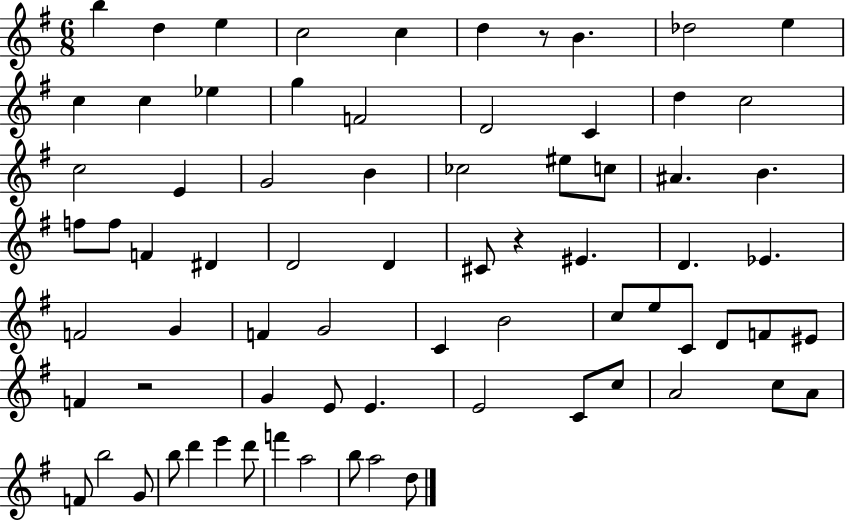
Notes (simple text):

B5/q D5/q E5/q C5/h C5/q D5/q R/e B4/q. Db5/h E5/q C5/q C5/q Eb5/q G5/q F4/h D4/h C4/q D5/q C5/h C5/h E4/q G4/h B4/q Cb5/h E#5/e C5/e A#4/q. B4/q. F5/e F5/e F4/q D#4/q D4/h D4/q C#4/e R/q E#4/q. D4/q. Eb4/q. F4/h G4/q F4/q G4/h C4/q B4/h C5/e E5/e C4/e D4/e F4/e E#4/e F4/q R/h G4/q E4/e E4/q. E4/h C4/e C5/e A4/h C5/e A4/e F4/e B5/h G4/e B5/e D6/q E6/q D6/e F6/q A5/h B5/e A5/h D5/e